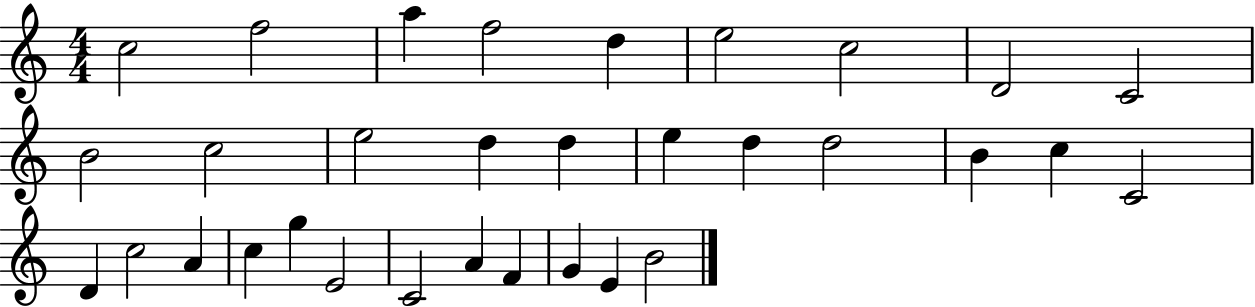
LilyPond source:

{
  \clef treble
  \numericTimeSignature
  \time 4/4
  \key c \major
  c''2 f''2 | a''4 f''2 d''4 | e''2 c''2 | d'2 c'2 | \break b'2 c''2 | e''2 d''4 d''4 | e''4 d''4 d''2 | b'4 c''4 c'2 | \break d'4 c''2 a'4 | c''4 g''4 e'2 | c'2 a'4 f'4 | g'4 e'4 b'2 | \break \bar "|."
}